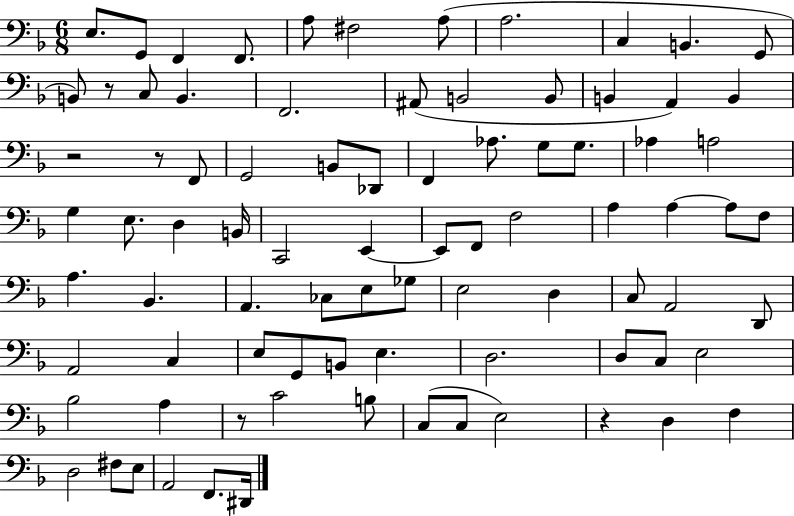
E3/e. G2/e F2/q F2/e. A3/e F#3/h A3/e A3/h. C3/q B2/q. G2/e B2/e R/e C3/e B2/q. F2/h. A#2/e B2/h B2/e B2/q A2/q B2/q R/h R/e F2/e G2/h B2/e Db2/e F2/q Ab3/e. G3/e G3/e. Ab3/q A3/h G3/q E3/e. D3/q B2/s C2/h E2/q E2/e F2/e F3/h A3/q A3/q A3/e F3/e A3/q. Bb2/q. A2/q. Cb3/e E3/e Gb3/e E3/h D3/q C3/e A2/h D2/e A2/h C3/q E3/e G2/e B2/e E3/q. D3/h. D3/e C3/e E3/h Bb3/h A3/q R/e C4/h B3/e C3/e C3/e E3/h R/q D3/q F3/q D3/h F#3/e E3/e A2/h F2/e. D#2/s